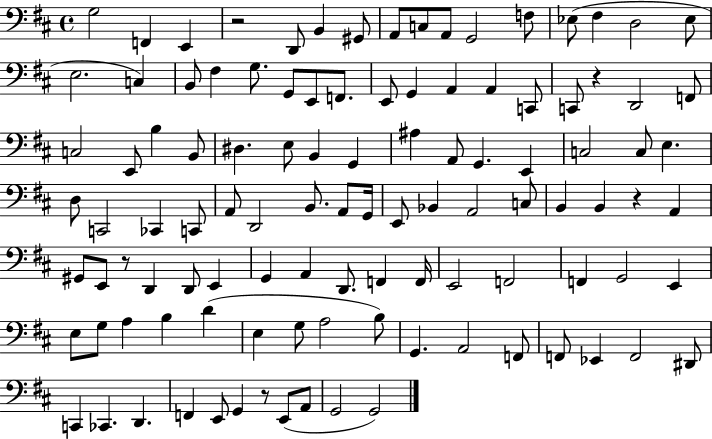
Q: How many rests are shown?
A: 5